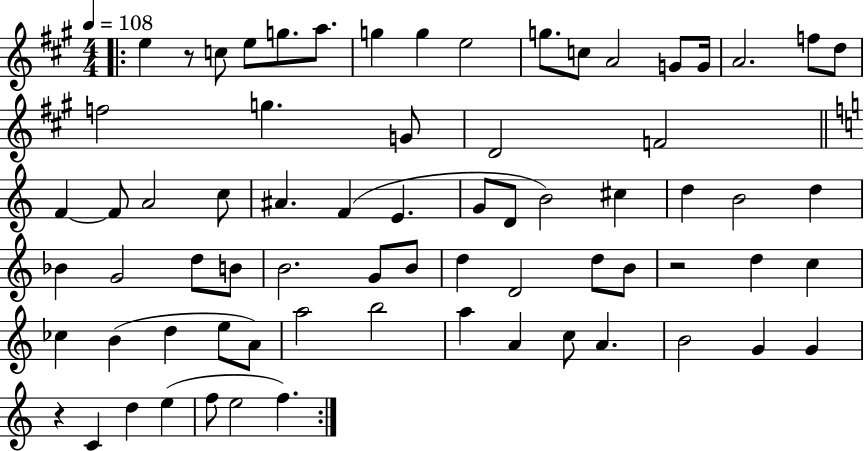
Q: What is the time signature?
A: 4/4